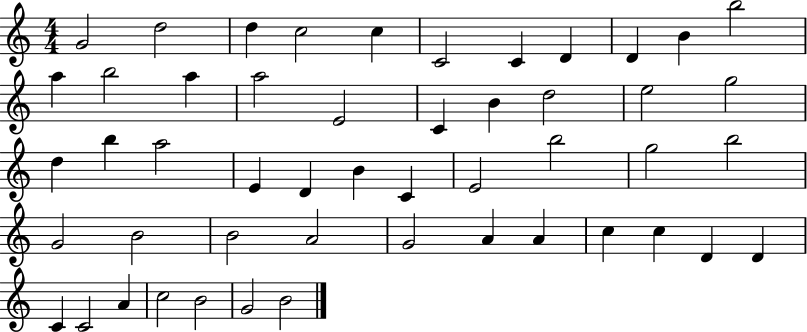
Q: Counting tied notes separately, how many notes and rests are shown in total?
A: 50